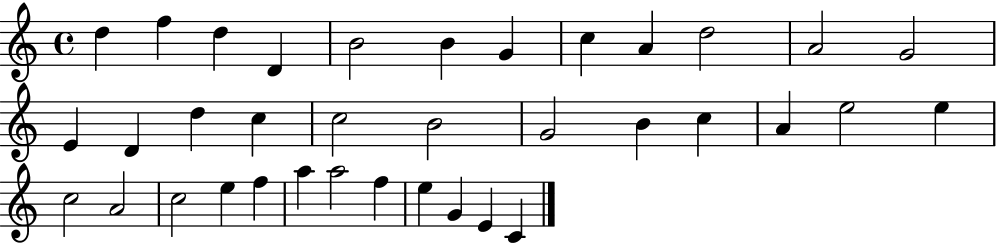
D5/q F5/q D5/q D4/q B4/h B4/q G4/q C5/q A4/q D5/h A4/h G4/h E4/q D4/q D5/q C5/q C5/h B4/h G4/h B4/q C5/q A4/q E5/h E5/q C5/h A4/h C5/h E5/q F5/q A5/q A5/h F5/q E5/q G4/q E4/q C4/q